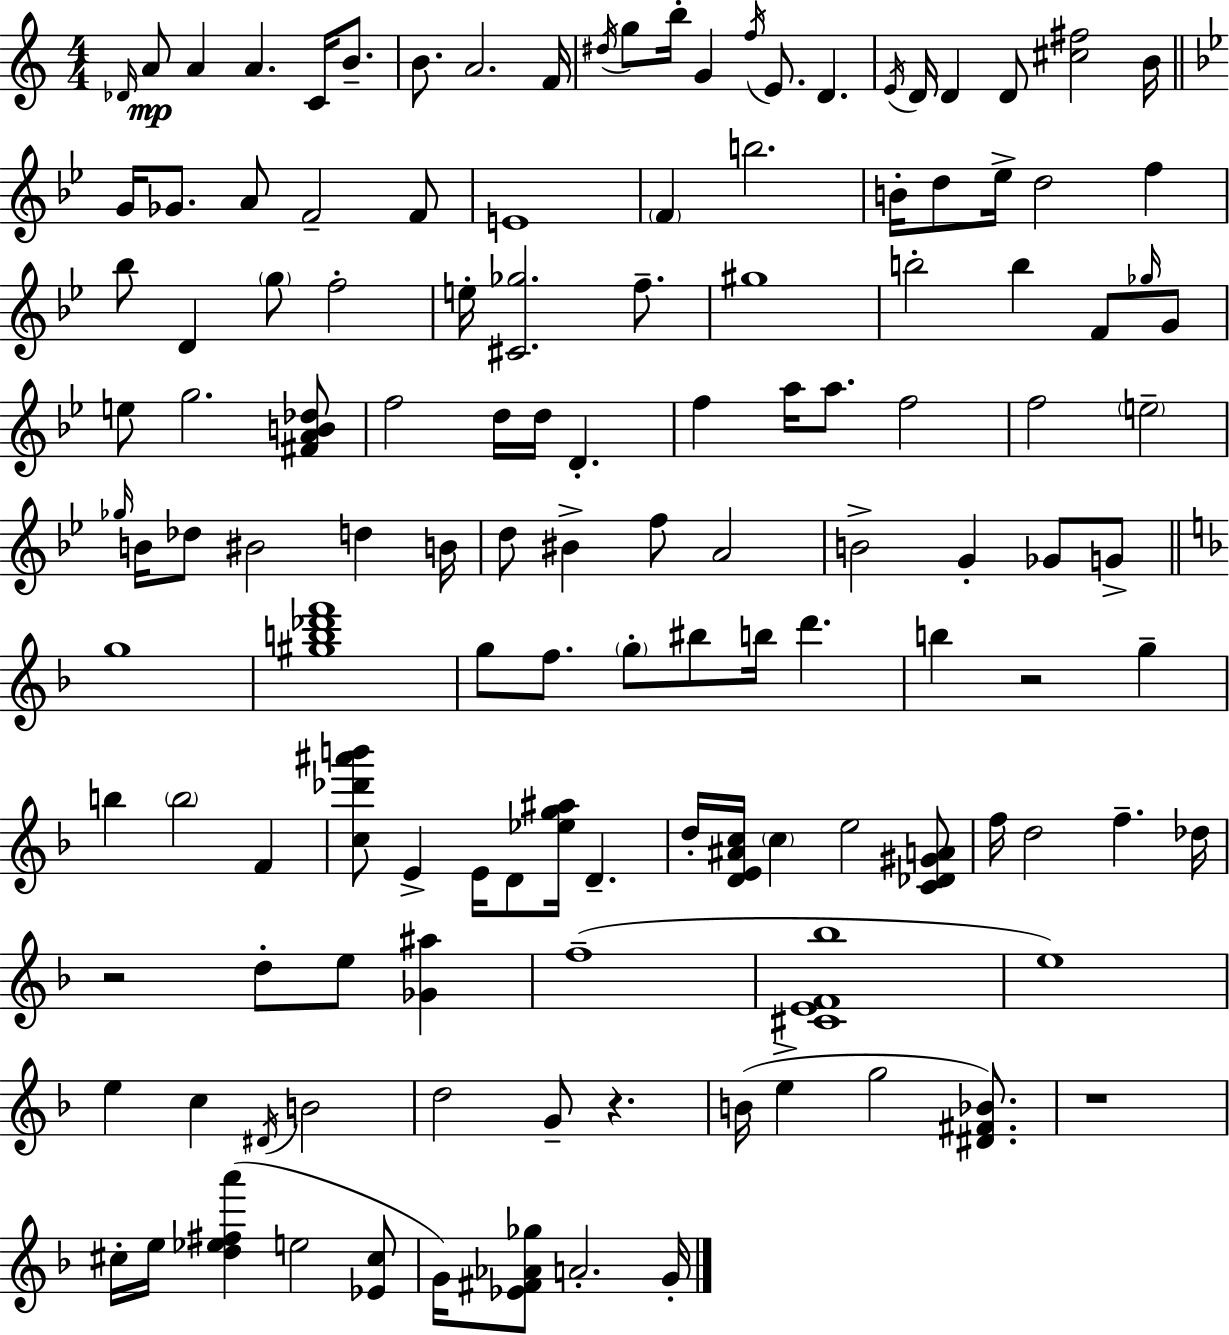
{Db4/s} A4/e A4/q A4/q. C4/s B4/e. B4/e. A4/h. F4/s {D#5/s} G5/e B5/s G4/q {F5/s} E4/e. D4/q. {E4/s} D4/s D4/q D4/e [C#5,F#5]/h B4/s G4/s Gb4/e. A4/e F4/h F4/e E4/w F4/q B5/h. B4/s D5/e Eb5/s D5/h F5/q Bb5/e D4/q G5/e F5/h E5/s [C#4,Gb5]/h. F5/e. G#5/w B5/h B5/q F4/e {Gb5/s} G4/e E5/e G5/h. [F#4,A4,B4,Db5]/e F5/h D5/s D5/s D4/q. F5/q A5/s A5/e. F5/h F5/h E5/h {Gb5/s} B4/s Db5/e B#4/h D5/q B4/s D5/e B#4/q F5/e A4/h B4/h G4/q Gb4/e G4/e G5/w [G#5,B5,Db6,F6]/w G5/e F5/e. G5/e B#5/e B5/s D6/q. B5/q R/h G5/q B5/q B5/h F4/q [C5,Db6,A#6,B6]/e E4/q E4/s D4/e [Eb5,G5,A#5]/s D4/q. D5/s [D4,E4,A#4,C5]/s C5/q E5/h [C4,Db4,G#4,A4]/e F5/s D5/h F5/q. Db5/s R/h D5/e E5/e [Gb4,A#5]/q F5/w [C#4,E4,F4,Bb5]/w E5/w E5/q C5/q {D#4/s} B4/h D5/h G4/e R/q. B4/s E5/q G5/h [D#4,F#4,Bb4]/e. R/w C#5/s E5/s [D5,Eb5,F#5,A6]/q E5/h [Eb4,C#5]/e G4/s [Eb4,F#4,Ab4,Gb5]/e A4/h. G4/s